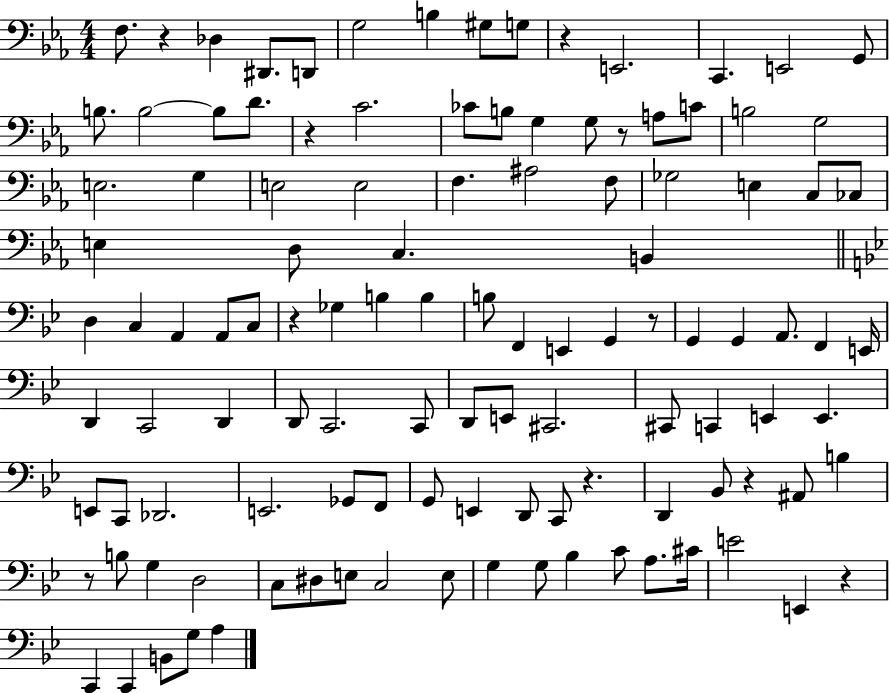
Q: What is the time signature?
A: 4/4